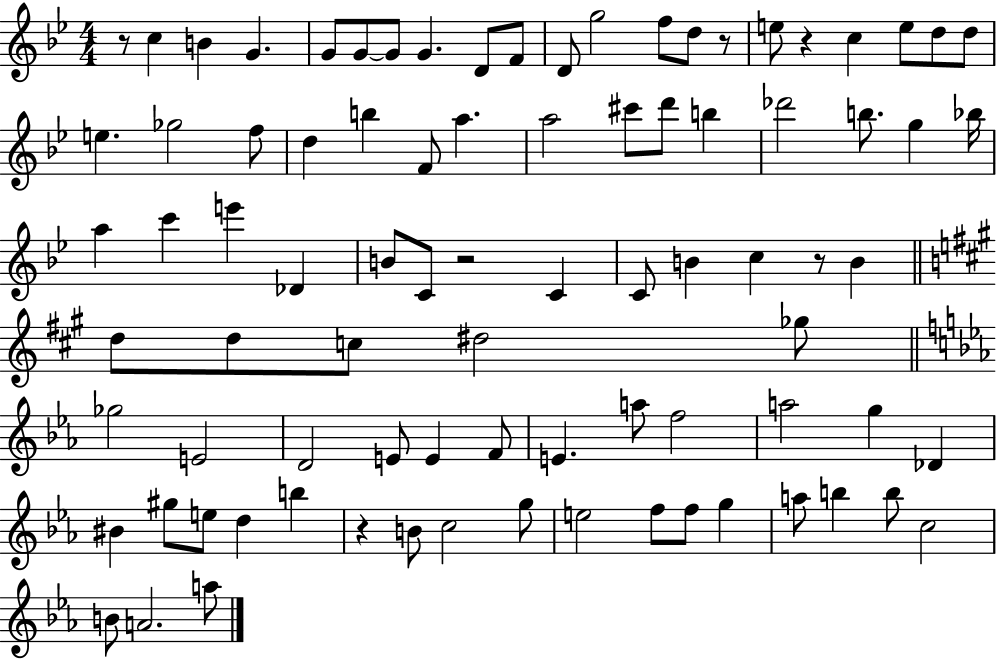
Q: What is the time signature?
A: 4/4